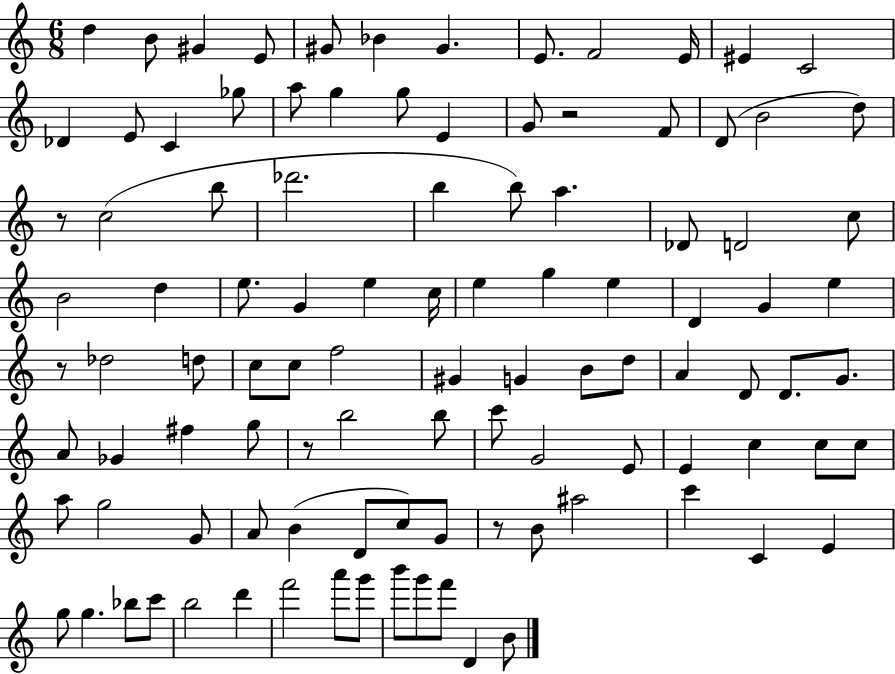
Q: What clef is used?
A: treble